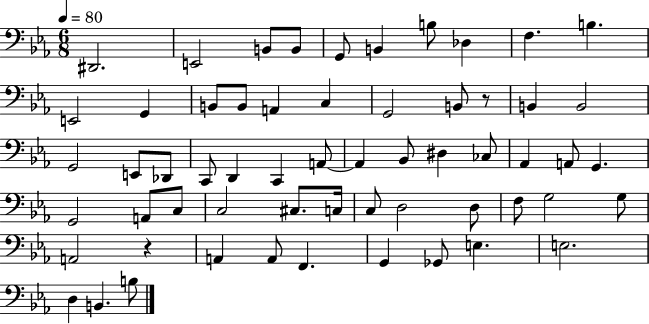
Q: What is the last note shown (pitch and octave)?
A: B3